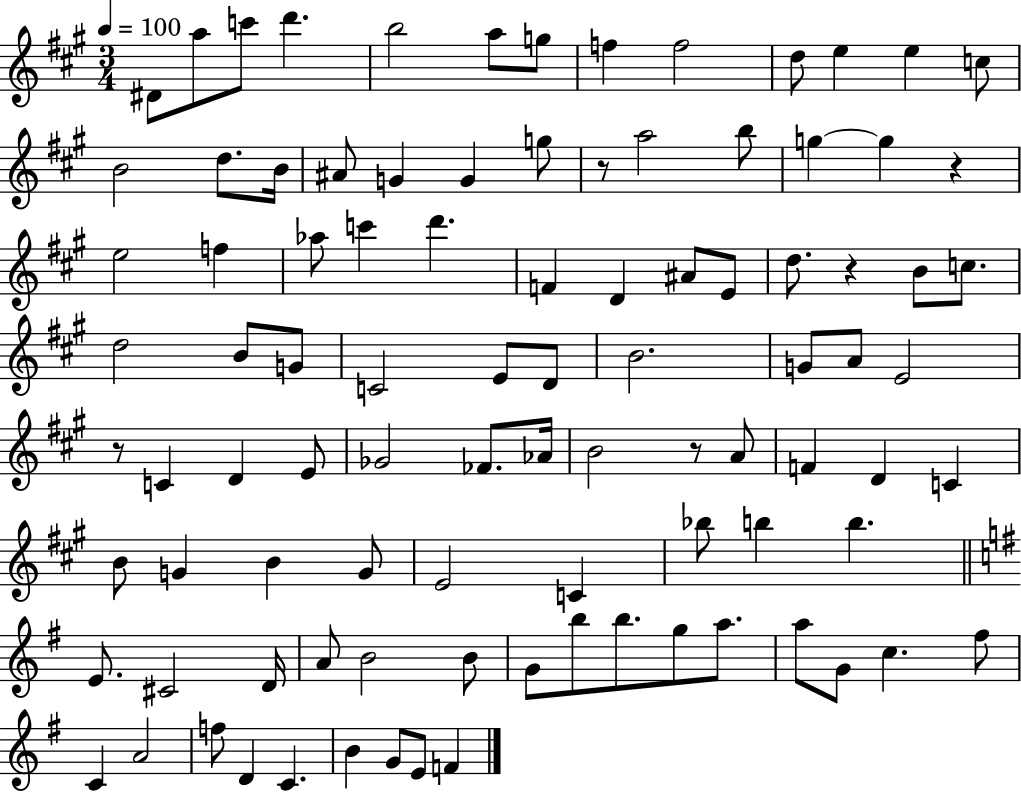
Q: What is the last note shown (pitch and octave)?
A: F4